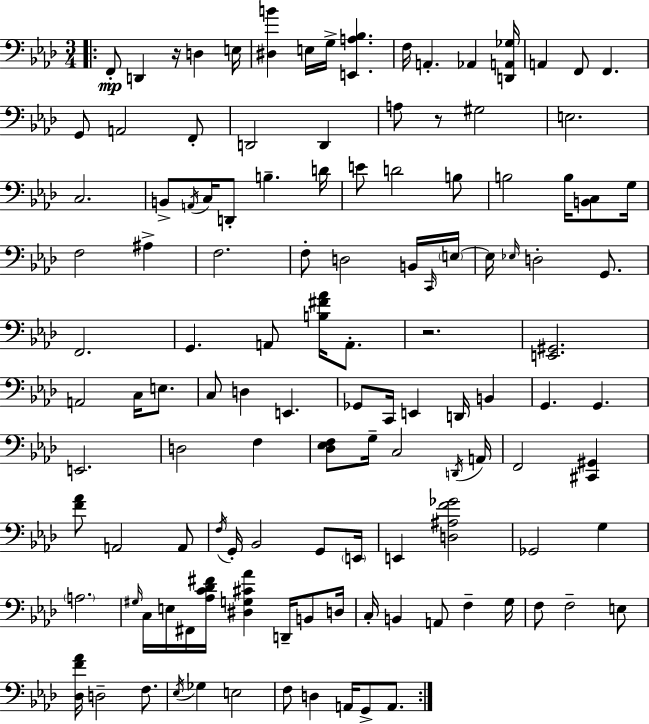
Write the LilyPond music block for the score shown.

{
  \clef bass
  \numericTimeSignature
  \time 3/4
  \key f \minor
  \repeat volta 2 { \bar ".|:" f,8-.\mp d,4 r16 d4 e16 | <dis b'>4 e16 g16-> <e, a bes>4. | f16 a,4.-. aes,4 <d, a, ges>16 | a,4 f,8 f,4. | \break g,8 a,2 f,8-. | d,2 d,4 | a8 r8 gis2 | e2. | \break c2. | b,8-> \acciaccatura { a,16 } c16 d,8-. b4.-- d'16 | e'8 d'2 b8 | b2 b16 <b, c>8 g16 | \break f2 ais4-> | f2. | f8-. d2 b,16 \grace { c,16 } \parenthesize e16~ | e16 \grace { ees16 } d2-. g,8. | \break f,2. | g,4. a,8 <b fis' aes'>16 a,8.-. | r2. | <e, gis,>2. | \break a,2 c16 e8. | c8 d4 e,4. | ges,8 c,16 e,4 d,16 b,4 | g,4. g,4. | \break e,2. | d2 f4 | <des ees f>8 g16-- c2 \acciaccatura { d,16 } a,16 | f,2 <cis, gis,>4 | \break <f' aes'>8 a,2 a,8 | \acciaccatura { f16 } g,16-. bes,2 g,8 \parenthesize e,16 | e,4 <d ais f' ges'>2 | ges,2 g4 | \break \parenthesize a2. | \grace { gis16 } c16 e16 fis,16 <aes c' des' fis'>16 <dis g cis' aes'>4 d,16-- b,8 d16 | c16-. b,4 a,8 f4-- g16 | f8 f2-- e8 | \break <des f' aes'>16 d2-- f8. | \acciaccatura { ees16 } ges4 e2 | f8 d4 a,16 g,8-> a,8. | }
}